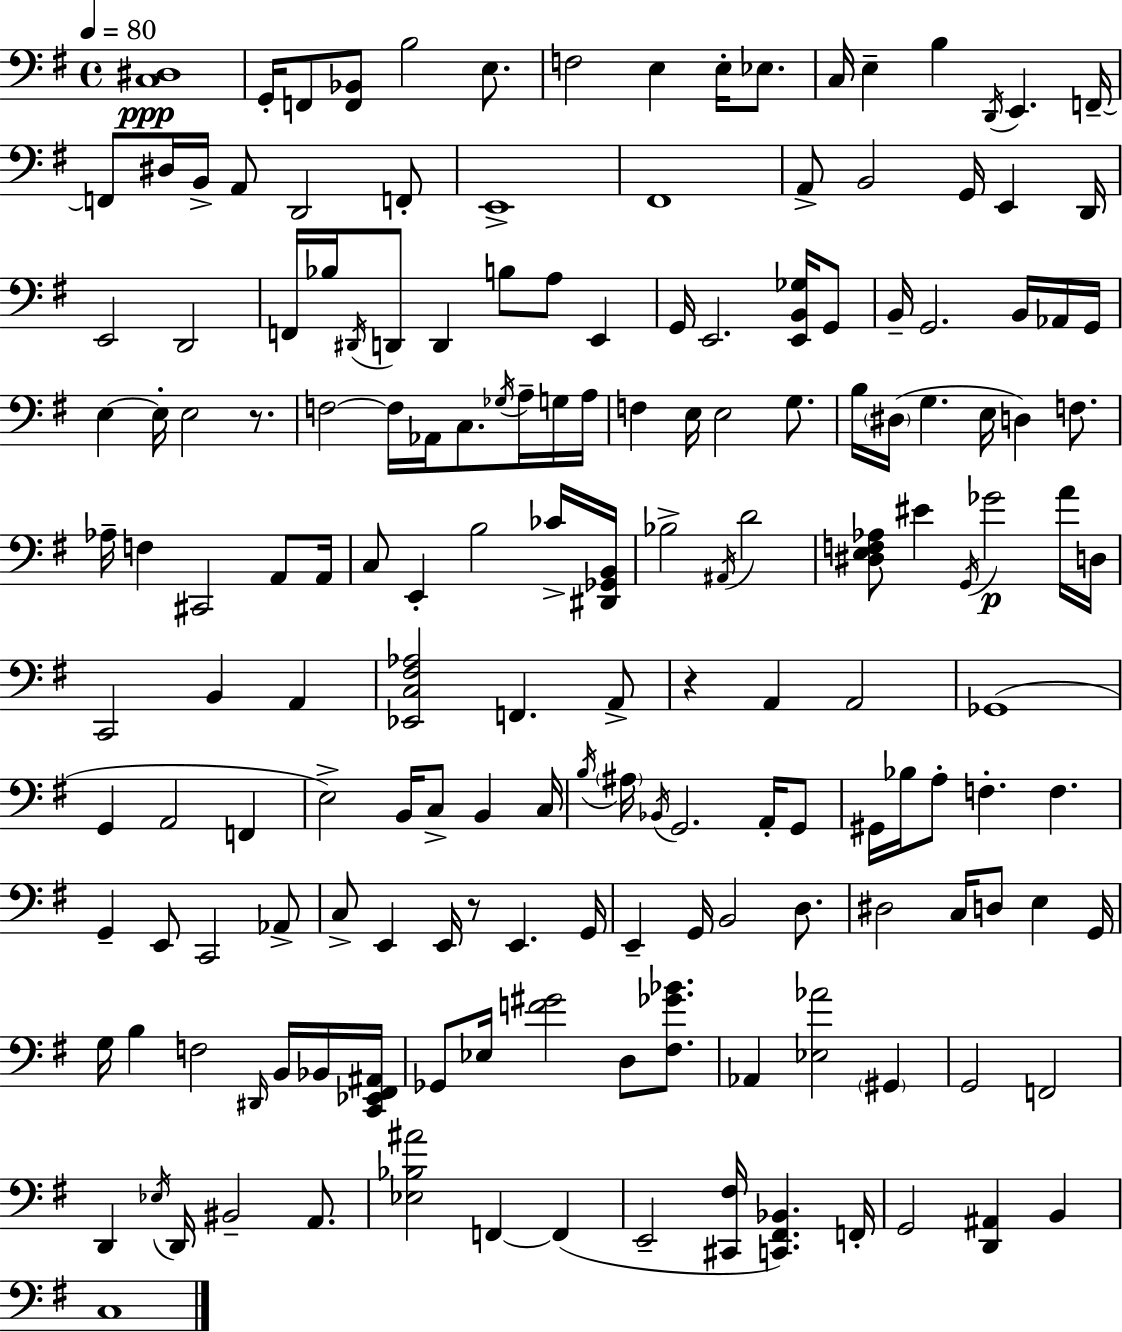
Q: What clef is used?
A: bass